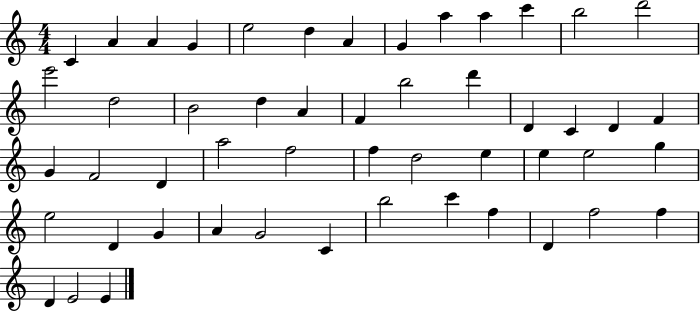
{
  \clef treble
  \numericTimeSignature
  \time 4/4
  \key c \major
  c'4 a'4 a'4 g'4 | e''2 d''4 a'4 | g'4 a''4 a''4 c'''4 | b''2 d'''2 | \break e'''2 d''2 | b'2 d''4 a'4 | f'4 b''2 d'''4 | d'4 c'4 d'4 f'4 | \break g'4 f'2 d'4 | a''2 f''2 | f''4 d''2 e''4 | e''4 e''2 g''4 | \break e''2 d'4 g'4 | a'4 g'2 c'4 | b''2 c'''4 f''4 | d'4 f''2 f''4 | \break d'4 e'2 e'4 | \bar "|."
}